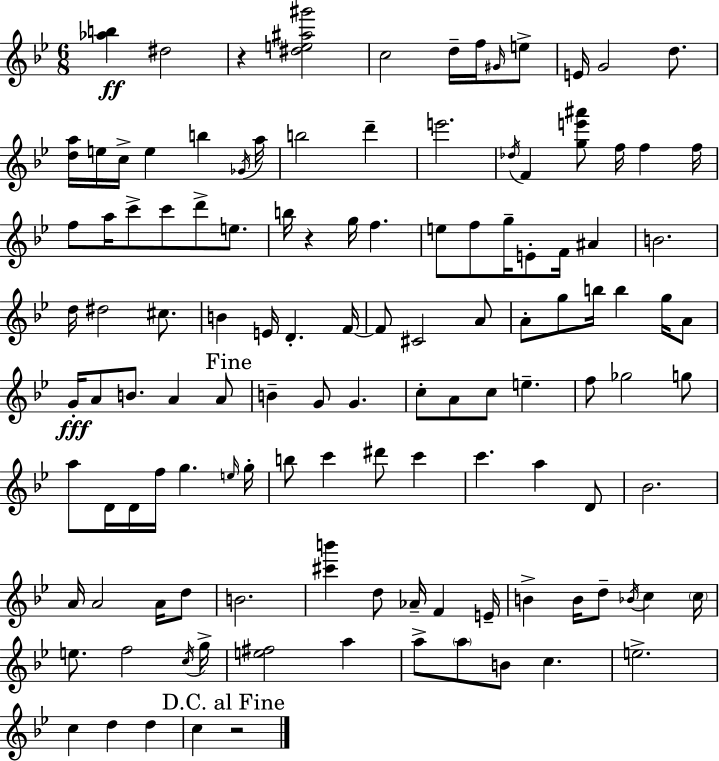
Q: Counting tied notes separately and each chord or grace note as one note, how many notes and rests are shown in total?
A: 123